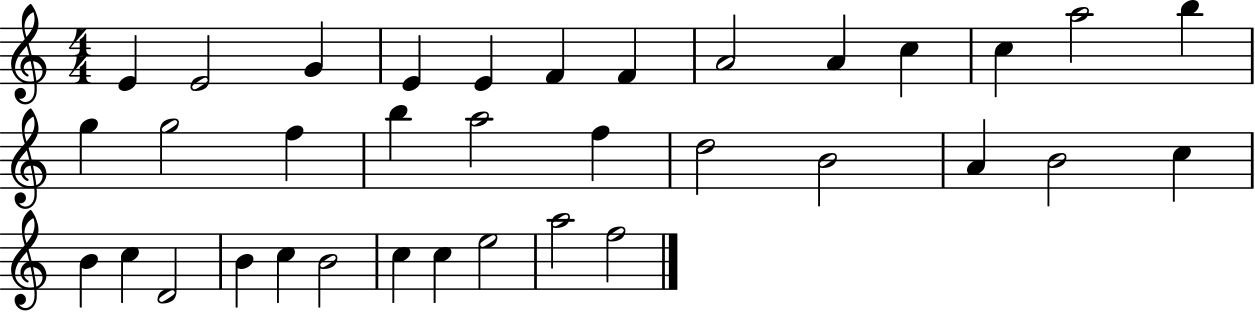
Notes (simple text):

E4/q E4/h G4/q E4/q E4/q F4/q F4/q A4/h A4/q C5/q C5/q A5/h B5/q G5/q G5/h F5/q B5/q A5/h F5/q D5/h B4/h A4/q B4/h C5/q B4/q C5/q D4/h B4/q C5/q B4/h C5/q C5/q E5/h A5/h F5/h